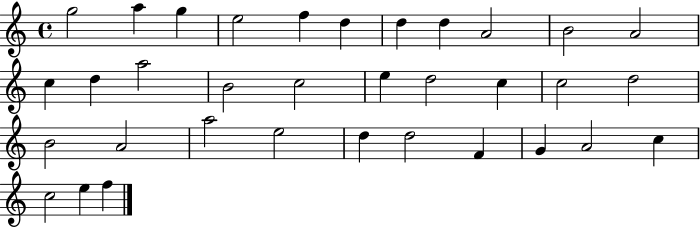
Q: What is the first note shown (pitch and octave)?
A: G5